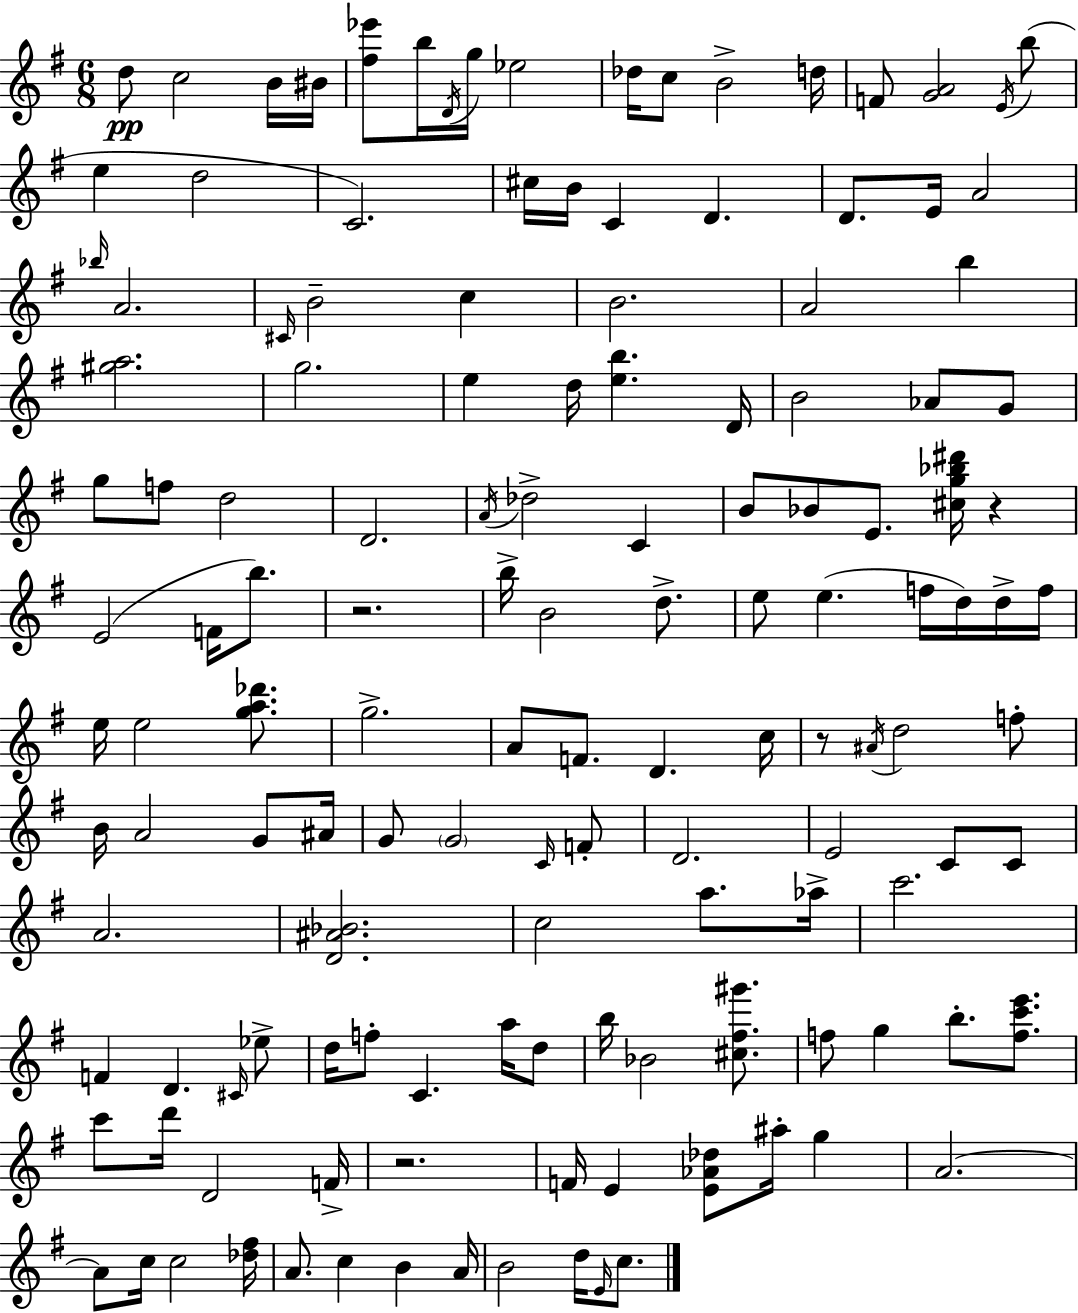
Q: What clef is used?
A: treble